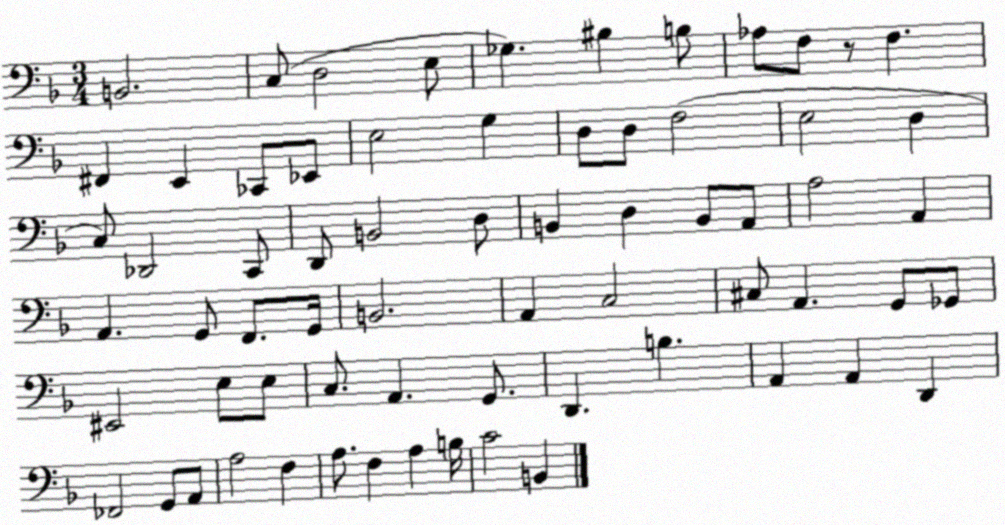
X:1
T:
M:3/4
L:1/8
K:F clef=bass
=B,,6 | (C, D,4 E, | _G,3) ^B,2 =B, | _A, F, z F,3 |
^F,,2 E,,2 _C,, _E,, | E,4 G,2 | D, D, (F,4 | E,4 D,2 |
C,) _D,,4 C,, | D,, =B,,4 D, | =B,,2 D,2 =B,, A,, | A,4 A,,2 |
A,,3 G,, F,,3/2 G,,/2 | =B,,6 | A,,2 C,4 | ^C, A,,3 G,, _G,, |
^E,,4 =E, =E, | C,3/2 A,,3 G,,3/2 | D,,3 =B,3 | A,,2 A,,2 D,,2 |
_F,,4 G,, A,, | A,4 F,2 | A,3/2 F,2 A,2 =B,/2 | C4 =B,,2 |]